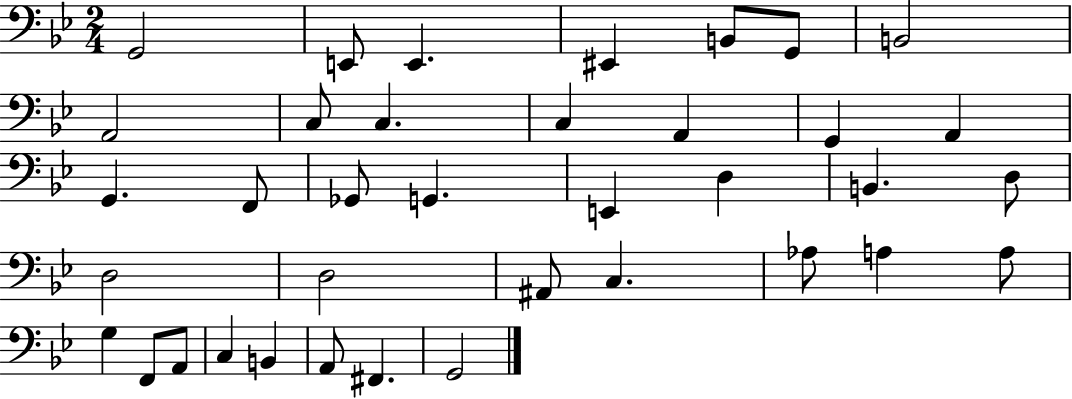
X:1
T:
M:2/4
L:1/8
K:Bb clef=bass
G,,4 | =E,, =E,,3 | ^E,,2 =B,, G,, | =B,,4 |
A,,4 | C, C,3 | C,2 A,,2 | G,,2 A,,2 |
G,,3 F,, | _G,, =G,,3 | =E,,2 D,2 | =B,,3 D, |
D,4 | D,4 | ^A,, C,3 | _A, =A,2 =A, |
G,2 F,, A,, | C,2 =B,,2 | A,, ^F,,3 | G,,4 |]